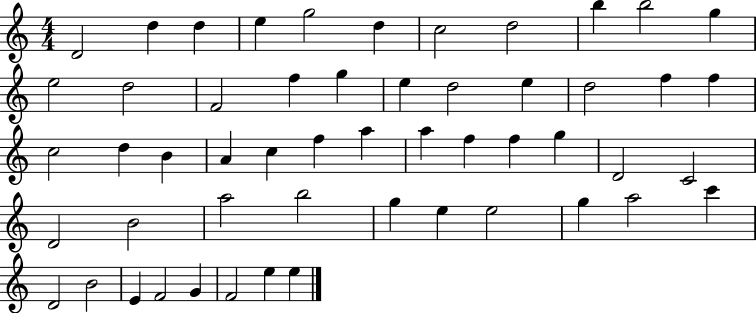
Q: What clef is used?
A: treble